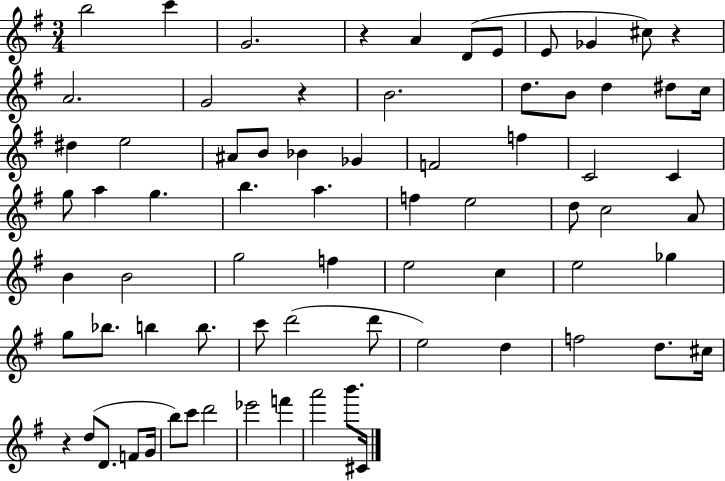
X:1
T:
M:3/4
L:1/8
K:G
b4 c'2 | G6 | z2 A2 (D E | E _G2 ^c) z2 |
A6 | G4 z2 | B6 | d3/2 B d2 ^d c/2 |
^d2 e4 | ^A B _B2 _G2 | =F4 =f2 | C4 C2 |
g a2 g3 | b3 a3 | =f2 e4 | d c4 A |
B2 B4 | g4 =f2 | e4 c2 | e4 _g2 |
g _b3/2 =b2 =b3/2 | c' (d'4 d' | e4) d2 | =f4 d3/2 ^c/2 |
z2 (d D3/2 =F G/2 | b) c' d'4 | _e'4 =f'2 | a'4 b'3/2 ^C/2 |]